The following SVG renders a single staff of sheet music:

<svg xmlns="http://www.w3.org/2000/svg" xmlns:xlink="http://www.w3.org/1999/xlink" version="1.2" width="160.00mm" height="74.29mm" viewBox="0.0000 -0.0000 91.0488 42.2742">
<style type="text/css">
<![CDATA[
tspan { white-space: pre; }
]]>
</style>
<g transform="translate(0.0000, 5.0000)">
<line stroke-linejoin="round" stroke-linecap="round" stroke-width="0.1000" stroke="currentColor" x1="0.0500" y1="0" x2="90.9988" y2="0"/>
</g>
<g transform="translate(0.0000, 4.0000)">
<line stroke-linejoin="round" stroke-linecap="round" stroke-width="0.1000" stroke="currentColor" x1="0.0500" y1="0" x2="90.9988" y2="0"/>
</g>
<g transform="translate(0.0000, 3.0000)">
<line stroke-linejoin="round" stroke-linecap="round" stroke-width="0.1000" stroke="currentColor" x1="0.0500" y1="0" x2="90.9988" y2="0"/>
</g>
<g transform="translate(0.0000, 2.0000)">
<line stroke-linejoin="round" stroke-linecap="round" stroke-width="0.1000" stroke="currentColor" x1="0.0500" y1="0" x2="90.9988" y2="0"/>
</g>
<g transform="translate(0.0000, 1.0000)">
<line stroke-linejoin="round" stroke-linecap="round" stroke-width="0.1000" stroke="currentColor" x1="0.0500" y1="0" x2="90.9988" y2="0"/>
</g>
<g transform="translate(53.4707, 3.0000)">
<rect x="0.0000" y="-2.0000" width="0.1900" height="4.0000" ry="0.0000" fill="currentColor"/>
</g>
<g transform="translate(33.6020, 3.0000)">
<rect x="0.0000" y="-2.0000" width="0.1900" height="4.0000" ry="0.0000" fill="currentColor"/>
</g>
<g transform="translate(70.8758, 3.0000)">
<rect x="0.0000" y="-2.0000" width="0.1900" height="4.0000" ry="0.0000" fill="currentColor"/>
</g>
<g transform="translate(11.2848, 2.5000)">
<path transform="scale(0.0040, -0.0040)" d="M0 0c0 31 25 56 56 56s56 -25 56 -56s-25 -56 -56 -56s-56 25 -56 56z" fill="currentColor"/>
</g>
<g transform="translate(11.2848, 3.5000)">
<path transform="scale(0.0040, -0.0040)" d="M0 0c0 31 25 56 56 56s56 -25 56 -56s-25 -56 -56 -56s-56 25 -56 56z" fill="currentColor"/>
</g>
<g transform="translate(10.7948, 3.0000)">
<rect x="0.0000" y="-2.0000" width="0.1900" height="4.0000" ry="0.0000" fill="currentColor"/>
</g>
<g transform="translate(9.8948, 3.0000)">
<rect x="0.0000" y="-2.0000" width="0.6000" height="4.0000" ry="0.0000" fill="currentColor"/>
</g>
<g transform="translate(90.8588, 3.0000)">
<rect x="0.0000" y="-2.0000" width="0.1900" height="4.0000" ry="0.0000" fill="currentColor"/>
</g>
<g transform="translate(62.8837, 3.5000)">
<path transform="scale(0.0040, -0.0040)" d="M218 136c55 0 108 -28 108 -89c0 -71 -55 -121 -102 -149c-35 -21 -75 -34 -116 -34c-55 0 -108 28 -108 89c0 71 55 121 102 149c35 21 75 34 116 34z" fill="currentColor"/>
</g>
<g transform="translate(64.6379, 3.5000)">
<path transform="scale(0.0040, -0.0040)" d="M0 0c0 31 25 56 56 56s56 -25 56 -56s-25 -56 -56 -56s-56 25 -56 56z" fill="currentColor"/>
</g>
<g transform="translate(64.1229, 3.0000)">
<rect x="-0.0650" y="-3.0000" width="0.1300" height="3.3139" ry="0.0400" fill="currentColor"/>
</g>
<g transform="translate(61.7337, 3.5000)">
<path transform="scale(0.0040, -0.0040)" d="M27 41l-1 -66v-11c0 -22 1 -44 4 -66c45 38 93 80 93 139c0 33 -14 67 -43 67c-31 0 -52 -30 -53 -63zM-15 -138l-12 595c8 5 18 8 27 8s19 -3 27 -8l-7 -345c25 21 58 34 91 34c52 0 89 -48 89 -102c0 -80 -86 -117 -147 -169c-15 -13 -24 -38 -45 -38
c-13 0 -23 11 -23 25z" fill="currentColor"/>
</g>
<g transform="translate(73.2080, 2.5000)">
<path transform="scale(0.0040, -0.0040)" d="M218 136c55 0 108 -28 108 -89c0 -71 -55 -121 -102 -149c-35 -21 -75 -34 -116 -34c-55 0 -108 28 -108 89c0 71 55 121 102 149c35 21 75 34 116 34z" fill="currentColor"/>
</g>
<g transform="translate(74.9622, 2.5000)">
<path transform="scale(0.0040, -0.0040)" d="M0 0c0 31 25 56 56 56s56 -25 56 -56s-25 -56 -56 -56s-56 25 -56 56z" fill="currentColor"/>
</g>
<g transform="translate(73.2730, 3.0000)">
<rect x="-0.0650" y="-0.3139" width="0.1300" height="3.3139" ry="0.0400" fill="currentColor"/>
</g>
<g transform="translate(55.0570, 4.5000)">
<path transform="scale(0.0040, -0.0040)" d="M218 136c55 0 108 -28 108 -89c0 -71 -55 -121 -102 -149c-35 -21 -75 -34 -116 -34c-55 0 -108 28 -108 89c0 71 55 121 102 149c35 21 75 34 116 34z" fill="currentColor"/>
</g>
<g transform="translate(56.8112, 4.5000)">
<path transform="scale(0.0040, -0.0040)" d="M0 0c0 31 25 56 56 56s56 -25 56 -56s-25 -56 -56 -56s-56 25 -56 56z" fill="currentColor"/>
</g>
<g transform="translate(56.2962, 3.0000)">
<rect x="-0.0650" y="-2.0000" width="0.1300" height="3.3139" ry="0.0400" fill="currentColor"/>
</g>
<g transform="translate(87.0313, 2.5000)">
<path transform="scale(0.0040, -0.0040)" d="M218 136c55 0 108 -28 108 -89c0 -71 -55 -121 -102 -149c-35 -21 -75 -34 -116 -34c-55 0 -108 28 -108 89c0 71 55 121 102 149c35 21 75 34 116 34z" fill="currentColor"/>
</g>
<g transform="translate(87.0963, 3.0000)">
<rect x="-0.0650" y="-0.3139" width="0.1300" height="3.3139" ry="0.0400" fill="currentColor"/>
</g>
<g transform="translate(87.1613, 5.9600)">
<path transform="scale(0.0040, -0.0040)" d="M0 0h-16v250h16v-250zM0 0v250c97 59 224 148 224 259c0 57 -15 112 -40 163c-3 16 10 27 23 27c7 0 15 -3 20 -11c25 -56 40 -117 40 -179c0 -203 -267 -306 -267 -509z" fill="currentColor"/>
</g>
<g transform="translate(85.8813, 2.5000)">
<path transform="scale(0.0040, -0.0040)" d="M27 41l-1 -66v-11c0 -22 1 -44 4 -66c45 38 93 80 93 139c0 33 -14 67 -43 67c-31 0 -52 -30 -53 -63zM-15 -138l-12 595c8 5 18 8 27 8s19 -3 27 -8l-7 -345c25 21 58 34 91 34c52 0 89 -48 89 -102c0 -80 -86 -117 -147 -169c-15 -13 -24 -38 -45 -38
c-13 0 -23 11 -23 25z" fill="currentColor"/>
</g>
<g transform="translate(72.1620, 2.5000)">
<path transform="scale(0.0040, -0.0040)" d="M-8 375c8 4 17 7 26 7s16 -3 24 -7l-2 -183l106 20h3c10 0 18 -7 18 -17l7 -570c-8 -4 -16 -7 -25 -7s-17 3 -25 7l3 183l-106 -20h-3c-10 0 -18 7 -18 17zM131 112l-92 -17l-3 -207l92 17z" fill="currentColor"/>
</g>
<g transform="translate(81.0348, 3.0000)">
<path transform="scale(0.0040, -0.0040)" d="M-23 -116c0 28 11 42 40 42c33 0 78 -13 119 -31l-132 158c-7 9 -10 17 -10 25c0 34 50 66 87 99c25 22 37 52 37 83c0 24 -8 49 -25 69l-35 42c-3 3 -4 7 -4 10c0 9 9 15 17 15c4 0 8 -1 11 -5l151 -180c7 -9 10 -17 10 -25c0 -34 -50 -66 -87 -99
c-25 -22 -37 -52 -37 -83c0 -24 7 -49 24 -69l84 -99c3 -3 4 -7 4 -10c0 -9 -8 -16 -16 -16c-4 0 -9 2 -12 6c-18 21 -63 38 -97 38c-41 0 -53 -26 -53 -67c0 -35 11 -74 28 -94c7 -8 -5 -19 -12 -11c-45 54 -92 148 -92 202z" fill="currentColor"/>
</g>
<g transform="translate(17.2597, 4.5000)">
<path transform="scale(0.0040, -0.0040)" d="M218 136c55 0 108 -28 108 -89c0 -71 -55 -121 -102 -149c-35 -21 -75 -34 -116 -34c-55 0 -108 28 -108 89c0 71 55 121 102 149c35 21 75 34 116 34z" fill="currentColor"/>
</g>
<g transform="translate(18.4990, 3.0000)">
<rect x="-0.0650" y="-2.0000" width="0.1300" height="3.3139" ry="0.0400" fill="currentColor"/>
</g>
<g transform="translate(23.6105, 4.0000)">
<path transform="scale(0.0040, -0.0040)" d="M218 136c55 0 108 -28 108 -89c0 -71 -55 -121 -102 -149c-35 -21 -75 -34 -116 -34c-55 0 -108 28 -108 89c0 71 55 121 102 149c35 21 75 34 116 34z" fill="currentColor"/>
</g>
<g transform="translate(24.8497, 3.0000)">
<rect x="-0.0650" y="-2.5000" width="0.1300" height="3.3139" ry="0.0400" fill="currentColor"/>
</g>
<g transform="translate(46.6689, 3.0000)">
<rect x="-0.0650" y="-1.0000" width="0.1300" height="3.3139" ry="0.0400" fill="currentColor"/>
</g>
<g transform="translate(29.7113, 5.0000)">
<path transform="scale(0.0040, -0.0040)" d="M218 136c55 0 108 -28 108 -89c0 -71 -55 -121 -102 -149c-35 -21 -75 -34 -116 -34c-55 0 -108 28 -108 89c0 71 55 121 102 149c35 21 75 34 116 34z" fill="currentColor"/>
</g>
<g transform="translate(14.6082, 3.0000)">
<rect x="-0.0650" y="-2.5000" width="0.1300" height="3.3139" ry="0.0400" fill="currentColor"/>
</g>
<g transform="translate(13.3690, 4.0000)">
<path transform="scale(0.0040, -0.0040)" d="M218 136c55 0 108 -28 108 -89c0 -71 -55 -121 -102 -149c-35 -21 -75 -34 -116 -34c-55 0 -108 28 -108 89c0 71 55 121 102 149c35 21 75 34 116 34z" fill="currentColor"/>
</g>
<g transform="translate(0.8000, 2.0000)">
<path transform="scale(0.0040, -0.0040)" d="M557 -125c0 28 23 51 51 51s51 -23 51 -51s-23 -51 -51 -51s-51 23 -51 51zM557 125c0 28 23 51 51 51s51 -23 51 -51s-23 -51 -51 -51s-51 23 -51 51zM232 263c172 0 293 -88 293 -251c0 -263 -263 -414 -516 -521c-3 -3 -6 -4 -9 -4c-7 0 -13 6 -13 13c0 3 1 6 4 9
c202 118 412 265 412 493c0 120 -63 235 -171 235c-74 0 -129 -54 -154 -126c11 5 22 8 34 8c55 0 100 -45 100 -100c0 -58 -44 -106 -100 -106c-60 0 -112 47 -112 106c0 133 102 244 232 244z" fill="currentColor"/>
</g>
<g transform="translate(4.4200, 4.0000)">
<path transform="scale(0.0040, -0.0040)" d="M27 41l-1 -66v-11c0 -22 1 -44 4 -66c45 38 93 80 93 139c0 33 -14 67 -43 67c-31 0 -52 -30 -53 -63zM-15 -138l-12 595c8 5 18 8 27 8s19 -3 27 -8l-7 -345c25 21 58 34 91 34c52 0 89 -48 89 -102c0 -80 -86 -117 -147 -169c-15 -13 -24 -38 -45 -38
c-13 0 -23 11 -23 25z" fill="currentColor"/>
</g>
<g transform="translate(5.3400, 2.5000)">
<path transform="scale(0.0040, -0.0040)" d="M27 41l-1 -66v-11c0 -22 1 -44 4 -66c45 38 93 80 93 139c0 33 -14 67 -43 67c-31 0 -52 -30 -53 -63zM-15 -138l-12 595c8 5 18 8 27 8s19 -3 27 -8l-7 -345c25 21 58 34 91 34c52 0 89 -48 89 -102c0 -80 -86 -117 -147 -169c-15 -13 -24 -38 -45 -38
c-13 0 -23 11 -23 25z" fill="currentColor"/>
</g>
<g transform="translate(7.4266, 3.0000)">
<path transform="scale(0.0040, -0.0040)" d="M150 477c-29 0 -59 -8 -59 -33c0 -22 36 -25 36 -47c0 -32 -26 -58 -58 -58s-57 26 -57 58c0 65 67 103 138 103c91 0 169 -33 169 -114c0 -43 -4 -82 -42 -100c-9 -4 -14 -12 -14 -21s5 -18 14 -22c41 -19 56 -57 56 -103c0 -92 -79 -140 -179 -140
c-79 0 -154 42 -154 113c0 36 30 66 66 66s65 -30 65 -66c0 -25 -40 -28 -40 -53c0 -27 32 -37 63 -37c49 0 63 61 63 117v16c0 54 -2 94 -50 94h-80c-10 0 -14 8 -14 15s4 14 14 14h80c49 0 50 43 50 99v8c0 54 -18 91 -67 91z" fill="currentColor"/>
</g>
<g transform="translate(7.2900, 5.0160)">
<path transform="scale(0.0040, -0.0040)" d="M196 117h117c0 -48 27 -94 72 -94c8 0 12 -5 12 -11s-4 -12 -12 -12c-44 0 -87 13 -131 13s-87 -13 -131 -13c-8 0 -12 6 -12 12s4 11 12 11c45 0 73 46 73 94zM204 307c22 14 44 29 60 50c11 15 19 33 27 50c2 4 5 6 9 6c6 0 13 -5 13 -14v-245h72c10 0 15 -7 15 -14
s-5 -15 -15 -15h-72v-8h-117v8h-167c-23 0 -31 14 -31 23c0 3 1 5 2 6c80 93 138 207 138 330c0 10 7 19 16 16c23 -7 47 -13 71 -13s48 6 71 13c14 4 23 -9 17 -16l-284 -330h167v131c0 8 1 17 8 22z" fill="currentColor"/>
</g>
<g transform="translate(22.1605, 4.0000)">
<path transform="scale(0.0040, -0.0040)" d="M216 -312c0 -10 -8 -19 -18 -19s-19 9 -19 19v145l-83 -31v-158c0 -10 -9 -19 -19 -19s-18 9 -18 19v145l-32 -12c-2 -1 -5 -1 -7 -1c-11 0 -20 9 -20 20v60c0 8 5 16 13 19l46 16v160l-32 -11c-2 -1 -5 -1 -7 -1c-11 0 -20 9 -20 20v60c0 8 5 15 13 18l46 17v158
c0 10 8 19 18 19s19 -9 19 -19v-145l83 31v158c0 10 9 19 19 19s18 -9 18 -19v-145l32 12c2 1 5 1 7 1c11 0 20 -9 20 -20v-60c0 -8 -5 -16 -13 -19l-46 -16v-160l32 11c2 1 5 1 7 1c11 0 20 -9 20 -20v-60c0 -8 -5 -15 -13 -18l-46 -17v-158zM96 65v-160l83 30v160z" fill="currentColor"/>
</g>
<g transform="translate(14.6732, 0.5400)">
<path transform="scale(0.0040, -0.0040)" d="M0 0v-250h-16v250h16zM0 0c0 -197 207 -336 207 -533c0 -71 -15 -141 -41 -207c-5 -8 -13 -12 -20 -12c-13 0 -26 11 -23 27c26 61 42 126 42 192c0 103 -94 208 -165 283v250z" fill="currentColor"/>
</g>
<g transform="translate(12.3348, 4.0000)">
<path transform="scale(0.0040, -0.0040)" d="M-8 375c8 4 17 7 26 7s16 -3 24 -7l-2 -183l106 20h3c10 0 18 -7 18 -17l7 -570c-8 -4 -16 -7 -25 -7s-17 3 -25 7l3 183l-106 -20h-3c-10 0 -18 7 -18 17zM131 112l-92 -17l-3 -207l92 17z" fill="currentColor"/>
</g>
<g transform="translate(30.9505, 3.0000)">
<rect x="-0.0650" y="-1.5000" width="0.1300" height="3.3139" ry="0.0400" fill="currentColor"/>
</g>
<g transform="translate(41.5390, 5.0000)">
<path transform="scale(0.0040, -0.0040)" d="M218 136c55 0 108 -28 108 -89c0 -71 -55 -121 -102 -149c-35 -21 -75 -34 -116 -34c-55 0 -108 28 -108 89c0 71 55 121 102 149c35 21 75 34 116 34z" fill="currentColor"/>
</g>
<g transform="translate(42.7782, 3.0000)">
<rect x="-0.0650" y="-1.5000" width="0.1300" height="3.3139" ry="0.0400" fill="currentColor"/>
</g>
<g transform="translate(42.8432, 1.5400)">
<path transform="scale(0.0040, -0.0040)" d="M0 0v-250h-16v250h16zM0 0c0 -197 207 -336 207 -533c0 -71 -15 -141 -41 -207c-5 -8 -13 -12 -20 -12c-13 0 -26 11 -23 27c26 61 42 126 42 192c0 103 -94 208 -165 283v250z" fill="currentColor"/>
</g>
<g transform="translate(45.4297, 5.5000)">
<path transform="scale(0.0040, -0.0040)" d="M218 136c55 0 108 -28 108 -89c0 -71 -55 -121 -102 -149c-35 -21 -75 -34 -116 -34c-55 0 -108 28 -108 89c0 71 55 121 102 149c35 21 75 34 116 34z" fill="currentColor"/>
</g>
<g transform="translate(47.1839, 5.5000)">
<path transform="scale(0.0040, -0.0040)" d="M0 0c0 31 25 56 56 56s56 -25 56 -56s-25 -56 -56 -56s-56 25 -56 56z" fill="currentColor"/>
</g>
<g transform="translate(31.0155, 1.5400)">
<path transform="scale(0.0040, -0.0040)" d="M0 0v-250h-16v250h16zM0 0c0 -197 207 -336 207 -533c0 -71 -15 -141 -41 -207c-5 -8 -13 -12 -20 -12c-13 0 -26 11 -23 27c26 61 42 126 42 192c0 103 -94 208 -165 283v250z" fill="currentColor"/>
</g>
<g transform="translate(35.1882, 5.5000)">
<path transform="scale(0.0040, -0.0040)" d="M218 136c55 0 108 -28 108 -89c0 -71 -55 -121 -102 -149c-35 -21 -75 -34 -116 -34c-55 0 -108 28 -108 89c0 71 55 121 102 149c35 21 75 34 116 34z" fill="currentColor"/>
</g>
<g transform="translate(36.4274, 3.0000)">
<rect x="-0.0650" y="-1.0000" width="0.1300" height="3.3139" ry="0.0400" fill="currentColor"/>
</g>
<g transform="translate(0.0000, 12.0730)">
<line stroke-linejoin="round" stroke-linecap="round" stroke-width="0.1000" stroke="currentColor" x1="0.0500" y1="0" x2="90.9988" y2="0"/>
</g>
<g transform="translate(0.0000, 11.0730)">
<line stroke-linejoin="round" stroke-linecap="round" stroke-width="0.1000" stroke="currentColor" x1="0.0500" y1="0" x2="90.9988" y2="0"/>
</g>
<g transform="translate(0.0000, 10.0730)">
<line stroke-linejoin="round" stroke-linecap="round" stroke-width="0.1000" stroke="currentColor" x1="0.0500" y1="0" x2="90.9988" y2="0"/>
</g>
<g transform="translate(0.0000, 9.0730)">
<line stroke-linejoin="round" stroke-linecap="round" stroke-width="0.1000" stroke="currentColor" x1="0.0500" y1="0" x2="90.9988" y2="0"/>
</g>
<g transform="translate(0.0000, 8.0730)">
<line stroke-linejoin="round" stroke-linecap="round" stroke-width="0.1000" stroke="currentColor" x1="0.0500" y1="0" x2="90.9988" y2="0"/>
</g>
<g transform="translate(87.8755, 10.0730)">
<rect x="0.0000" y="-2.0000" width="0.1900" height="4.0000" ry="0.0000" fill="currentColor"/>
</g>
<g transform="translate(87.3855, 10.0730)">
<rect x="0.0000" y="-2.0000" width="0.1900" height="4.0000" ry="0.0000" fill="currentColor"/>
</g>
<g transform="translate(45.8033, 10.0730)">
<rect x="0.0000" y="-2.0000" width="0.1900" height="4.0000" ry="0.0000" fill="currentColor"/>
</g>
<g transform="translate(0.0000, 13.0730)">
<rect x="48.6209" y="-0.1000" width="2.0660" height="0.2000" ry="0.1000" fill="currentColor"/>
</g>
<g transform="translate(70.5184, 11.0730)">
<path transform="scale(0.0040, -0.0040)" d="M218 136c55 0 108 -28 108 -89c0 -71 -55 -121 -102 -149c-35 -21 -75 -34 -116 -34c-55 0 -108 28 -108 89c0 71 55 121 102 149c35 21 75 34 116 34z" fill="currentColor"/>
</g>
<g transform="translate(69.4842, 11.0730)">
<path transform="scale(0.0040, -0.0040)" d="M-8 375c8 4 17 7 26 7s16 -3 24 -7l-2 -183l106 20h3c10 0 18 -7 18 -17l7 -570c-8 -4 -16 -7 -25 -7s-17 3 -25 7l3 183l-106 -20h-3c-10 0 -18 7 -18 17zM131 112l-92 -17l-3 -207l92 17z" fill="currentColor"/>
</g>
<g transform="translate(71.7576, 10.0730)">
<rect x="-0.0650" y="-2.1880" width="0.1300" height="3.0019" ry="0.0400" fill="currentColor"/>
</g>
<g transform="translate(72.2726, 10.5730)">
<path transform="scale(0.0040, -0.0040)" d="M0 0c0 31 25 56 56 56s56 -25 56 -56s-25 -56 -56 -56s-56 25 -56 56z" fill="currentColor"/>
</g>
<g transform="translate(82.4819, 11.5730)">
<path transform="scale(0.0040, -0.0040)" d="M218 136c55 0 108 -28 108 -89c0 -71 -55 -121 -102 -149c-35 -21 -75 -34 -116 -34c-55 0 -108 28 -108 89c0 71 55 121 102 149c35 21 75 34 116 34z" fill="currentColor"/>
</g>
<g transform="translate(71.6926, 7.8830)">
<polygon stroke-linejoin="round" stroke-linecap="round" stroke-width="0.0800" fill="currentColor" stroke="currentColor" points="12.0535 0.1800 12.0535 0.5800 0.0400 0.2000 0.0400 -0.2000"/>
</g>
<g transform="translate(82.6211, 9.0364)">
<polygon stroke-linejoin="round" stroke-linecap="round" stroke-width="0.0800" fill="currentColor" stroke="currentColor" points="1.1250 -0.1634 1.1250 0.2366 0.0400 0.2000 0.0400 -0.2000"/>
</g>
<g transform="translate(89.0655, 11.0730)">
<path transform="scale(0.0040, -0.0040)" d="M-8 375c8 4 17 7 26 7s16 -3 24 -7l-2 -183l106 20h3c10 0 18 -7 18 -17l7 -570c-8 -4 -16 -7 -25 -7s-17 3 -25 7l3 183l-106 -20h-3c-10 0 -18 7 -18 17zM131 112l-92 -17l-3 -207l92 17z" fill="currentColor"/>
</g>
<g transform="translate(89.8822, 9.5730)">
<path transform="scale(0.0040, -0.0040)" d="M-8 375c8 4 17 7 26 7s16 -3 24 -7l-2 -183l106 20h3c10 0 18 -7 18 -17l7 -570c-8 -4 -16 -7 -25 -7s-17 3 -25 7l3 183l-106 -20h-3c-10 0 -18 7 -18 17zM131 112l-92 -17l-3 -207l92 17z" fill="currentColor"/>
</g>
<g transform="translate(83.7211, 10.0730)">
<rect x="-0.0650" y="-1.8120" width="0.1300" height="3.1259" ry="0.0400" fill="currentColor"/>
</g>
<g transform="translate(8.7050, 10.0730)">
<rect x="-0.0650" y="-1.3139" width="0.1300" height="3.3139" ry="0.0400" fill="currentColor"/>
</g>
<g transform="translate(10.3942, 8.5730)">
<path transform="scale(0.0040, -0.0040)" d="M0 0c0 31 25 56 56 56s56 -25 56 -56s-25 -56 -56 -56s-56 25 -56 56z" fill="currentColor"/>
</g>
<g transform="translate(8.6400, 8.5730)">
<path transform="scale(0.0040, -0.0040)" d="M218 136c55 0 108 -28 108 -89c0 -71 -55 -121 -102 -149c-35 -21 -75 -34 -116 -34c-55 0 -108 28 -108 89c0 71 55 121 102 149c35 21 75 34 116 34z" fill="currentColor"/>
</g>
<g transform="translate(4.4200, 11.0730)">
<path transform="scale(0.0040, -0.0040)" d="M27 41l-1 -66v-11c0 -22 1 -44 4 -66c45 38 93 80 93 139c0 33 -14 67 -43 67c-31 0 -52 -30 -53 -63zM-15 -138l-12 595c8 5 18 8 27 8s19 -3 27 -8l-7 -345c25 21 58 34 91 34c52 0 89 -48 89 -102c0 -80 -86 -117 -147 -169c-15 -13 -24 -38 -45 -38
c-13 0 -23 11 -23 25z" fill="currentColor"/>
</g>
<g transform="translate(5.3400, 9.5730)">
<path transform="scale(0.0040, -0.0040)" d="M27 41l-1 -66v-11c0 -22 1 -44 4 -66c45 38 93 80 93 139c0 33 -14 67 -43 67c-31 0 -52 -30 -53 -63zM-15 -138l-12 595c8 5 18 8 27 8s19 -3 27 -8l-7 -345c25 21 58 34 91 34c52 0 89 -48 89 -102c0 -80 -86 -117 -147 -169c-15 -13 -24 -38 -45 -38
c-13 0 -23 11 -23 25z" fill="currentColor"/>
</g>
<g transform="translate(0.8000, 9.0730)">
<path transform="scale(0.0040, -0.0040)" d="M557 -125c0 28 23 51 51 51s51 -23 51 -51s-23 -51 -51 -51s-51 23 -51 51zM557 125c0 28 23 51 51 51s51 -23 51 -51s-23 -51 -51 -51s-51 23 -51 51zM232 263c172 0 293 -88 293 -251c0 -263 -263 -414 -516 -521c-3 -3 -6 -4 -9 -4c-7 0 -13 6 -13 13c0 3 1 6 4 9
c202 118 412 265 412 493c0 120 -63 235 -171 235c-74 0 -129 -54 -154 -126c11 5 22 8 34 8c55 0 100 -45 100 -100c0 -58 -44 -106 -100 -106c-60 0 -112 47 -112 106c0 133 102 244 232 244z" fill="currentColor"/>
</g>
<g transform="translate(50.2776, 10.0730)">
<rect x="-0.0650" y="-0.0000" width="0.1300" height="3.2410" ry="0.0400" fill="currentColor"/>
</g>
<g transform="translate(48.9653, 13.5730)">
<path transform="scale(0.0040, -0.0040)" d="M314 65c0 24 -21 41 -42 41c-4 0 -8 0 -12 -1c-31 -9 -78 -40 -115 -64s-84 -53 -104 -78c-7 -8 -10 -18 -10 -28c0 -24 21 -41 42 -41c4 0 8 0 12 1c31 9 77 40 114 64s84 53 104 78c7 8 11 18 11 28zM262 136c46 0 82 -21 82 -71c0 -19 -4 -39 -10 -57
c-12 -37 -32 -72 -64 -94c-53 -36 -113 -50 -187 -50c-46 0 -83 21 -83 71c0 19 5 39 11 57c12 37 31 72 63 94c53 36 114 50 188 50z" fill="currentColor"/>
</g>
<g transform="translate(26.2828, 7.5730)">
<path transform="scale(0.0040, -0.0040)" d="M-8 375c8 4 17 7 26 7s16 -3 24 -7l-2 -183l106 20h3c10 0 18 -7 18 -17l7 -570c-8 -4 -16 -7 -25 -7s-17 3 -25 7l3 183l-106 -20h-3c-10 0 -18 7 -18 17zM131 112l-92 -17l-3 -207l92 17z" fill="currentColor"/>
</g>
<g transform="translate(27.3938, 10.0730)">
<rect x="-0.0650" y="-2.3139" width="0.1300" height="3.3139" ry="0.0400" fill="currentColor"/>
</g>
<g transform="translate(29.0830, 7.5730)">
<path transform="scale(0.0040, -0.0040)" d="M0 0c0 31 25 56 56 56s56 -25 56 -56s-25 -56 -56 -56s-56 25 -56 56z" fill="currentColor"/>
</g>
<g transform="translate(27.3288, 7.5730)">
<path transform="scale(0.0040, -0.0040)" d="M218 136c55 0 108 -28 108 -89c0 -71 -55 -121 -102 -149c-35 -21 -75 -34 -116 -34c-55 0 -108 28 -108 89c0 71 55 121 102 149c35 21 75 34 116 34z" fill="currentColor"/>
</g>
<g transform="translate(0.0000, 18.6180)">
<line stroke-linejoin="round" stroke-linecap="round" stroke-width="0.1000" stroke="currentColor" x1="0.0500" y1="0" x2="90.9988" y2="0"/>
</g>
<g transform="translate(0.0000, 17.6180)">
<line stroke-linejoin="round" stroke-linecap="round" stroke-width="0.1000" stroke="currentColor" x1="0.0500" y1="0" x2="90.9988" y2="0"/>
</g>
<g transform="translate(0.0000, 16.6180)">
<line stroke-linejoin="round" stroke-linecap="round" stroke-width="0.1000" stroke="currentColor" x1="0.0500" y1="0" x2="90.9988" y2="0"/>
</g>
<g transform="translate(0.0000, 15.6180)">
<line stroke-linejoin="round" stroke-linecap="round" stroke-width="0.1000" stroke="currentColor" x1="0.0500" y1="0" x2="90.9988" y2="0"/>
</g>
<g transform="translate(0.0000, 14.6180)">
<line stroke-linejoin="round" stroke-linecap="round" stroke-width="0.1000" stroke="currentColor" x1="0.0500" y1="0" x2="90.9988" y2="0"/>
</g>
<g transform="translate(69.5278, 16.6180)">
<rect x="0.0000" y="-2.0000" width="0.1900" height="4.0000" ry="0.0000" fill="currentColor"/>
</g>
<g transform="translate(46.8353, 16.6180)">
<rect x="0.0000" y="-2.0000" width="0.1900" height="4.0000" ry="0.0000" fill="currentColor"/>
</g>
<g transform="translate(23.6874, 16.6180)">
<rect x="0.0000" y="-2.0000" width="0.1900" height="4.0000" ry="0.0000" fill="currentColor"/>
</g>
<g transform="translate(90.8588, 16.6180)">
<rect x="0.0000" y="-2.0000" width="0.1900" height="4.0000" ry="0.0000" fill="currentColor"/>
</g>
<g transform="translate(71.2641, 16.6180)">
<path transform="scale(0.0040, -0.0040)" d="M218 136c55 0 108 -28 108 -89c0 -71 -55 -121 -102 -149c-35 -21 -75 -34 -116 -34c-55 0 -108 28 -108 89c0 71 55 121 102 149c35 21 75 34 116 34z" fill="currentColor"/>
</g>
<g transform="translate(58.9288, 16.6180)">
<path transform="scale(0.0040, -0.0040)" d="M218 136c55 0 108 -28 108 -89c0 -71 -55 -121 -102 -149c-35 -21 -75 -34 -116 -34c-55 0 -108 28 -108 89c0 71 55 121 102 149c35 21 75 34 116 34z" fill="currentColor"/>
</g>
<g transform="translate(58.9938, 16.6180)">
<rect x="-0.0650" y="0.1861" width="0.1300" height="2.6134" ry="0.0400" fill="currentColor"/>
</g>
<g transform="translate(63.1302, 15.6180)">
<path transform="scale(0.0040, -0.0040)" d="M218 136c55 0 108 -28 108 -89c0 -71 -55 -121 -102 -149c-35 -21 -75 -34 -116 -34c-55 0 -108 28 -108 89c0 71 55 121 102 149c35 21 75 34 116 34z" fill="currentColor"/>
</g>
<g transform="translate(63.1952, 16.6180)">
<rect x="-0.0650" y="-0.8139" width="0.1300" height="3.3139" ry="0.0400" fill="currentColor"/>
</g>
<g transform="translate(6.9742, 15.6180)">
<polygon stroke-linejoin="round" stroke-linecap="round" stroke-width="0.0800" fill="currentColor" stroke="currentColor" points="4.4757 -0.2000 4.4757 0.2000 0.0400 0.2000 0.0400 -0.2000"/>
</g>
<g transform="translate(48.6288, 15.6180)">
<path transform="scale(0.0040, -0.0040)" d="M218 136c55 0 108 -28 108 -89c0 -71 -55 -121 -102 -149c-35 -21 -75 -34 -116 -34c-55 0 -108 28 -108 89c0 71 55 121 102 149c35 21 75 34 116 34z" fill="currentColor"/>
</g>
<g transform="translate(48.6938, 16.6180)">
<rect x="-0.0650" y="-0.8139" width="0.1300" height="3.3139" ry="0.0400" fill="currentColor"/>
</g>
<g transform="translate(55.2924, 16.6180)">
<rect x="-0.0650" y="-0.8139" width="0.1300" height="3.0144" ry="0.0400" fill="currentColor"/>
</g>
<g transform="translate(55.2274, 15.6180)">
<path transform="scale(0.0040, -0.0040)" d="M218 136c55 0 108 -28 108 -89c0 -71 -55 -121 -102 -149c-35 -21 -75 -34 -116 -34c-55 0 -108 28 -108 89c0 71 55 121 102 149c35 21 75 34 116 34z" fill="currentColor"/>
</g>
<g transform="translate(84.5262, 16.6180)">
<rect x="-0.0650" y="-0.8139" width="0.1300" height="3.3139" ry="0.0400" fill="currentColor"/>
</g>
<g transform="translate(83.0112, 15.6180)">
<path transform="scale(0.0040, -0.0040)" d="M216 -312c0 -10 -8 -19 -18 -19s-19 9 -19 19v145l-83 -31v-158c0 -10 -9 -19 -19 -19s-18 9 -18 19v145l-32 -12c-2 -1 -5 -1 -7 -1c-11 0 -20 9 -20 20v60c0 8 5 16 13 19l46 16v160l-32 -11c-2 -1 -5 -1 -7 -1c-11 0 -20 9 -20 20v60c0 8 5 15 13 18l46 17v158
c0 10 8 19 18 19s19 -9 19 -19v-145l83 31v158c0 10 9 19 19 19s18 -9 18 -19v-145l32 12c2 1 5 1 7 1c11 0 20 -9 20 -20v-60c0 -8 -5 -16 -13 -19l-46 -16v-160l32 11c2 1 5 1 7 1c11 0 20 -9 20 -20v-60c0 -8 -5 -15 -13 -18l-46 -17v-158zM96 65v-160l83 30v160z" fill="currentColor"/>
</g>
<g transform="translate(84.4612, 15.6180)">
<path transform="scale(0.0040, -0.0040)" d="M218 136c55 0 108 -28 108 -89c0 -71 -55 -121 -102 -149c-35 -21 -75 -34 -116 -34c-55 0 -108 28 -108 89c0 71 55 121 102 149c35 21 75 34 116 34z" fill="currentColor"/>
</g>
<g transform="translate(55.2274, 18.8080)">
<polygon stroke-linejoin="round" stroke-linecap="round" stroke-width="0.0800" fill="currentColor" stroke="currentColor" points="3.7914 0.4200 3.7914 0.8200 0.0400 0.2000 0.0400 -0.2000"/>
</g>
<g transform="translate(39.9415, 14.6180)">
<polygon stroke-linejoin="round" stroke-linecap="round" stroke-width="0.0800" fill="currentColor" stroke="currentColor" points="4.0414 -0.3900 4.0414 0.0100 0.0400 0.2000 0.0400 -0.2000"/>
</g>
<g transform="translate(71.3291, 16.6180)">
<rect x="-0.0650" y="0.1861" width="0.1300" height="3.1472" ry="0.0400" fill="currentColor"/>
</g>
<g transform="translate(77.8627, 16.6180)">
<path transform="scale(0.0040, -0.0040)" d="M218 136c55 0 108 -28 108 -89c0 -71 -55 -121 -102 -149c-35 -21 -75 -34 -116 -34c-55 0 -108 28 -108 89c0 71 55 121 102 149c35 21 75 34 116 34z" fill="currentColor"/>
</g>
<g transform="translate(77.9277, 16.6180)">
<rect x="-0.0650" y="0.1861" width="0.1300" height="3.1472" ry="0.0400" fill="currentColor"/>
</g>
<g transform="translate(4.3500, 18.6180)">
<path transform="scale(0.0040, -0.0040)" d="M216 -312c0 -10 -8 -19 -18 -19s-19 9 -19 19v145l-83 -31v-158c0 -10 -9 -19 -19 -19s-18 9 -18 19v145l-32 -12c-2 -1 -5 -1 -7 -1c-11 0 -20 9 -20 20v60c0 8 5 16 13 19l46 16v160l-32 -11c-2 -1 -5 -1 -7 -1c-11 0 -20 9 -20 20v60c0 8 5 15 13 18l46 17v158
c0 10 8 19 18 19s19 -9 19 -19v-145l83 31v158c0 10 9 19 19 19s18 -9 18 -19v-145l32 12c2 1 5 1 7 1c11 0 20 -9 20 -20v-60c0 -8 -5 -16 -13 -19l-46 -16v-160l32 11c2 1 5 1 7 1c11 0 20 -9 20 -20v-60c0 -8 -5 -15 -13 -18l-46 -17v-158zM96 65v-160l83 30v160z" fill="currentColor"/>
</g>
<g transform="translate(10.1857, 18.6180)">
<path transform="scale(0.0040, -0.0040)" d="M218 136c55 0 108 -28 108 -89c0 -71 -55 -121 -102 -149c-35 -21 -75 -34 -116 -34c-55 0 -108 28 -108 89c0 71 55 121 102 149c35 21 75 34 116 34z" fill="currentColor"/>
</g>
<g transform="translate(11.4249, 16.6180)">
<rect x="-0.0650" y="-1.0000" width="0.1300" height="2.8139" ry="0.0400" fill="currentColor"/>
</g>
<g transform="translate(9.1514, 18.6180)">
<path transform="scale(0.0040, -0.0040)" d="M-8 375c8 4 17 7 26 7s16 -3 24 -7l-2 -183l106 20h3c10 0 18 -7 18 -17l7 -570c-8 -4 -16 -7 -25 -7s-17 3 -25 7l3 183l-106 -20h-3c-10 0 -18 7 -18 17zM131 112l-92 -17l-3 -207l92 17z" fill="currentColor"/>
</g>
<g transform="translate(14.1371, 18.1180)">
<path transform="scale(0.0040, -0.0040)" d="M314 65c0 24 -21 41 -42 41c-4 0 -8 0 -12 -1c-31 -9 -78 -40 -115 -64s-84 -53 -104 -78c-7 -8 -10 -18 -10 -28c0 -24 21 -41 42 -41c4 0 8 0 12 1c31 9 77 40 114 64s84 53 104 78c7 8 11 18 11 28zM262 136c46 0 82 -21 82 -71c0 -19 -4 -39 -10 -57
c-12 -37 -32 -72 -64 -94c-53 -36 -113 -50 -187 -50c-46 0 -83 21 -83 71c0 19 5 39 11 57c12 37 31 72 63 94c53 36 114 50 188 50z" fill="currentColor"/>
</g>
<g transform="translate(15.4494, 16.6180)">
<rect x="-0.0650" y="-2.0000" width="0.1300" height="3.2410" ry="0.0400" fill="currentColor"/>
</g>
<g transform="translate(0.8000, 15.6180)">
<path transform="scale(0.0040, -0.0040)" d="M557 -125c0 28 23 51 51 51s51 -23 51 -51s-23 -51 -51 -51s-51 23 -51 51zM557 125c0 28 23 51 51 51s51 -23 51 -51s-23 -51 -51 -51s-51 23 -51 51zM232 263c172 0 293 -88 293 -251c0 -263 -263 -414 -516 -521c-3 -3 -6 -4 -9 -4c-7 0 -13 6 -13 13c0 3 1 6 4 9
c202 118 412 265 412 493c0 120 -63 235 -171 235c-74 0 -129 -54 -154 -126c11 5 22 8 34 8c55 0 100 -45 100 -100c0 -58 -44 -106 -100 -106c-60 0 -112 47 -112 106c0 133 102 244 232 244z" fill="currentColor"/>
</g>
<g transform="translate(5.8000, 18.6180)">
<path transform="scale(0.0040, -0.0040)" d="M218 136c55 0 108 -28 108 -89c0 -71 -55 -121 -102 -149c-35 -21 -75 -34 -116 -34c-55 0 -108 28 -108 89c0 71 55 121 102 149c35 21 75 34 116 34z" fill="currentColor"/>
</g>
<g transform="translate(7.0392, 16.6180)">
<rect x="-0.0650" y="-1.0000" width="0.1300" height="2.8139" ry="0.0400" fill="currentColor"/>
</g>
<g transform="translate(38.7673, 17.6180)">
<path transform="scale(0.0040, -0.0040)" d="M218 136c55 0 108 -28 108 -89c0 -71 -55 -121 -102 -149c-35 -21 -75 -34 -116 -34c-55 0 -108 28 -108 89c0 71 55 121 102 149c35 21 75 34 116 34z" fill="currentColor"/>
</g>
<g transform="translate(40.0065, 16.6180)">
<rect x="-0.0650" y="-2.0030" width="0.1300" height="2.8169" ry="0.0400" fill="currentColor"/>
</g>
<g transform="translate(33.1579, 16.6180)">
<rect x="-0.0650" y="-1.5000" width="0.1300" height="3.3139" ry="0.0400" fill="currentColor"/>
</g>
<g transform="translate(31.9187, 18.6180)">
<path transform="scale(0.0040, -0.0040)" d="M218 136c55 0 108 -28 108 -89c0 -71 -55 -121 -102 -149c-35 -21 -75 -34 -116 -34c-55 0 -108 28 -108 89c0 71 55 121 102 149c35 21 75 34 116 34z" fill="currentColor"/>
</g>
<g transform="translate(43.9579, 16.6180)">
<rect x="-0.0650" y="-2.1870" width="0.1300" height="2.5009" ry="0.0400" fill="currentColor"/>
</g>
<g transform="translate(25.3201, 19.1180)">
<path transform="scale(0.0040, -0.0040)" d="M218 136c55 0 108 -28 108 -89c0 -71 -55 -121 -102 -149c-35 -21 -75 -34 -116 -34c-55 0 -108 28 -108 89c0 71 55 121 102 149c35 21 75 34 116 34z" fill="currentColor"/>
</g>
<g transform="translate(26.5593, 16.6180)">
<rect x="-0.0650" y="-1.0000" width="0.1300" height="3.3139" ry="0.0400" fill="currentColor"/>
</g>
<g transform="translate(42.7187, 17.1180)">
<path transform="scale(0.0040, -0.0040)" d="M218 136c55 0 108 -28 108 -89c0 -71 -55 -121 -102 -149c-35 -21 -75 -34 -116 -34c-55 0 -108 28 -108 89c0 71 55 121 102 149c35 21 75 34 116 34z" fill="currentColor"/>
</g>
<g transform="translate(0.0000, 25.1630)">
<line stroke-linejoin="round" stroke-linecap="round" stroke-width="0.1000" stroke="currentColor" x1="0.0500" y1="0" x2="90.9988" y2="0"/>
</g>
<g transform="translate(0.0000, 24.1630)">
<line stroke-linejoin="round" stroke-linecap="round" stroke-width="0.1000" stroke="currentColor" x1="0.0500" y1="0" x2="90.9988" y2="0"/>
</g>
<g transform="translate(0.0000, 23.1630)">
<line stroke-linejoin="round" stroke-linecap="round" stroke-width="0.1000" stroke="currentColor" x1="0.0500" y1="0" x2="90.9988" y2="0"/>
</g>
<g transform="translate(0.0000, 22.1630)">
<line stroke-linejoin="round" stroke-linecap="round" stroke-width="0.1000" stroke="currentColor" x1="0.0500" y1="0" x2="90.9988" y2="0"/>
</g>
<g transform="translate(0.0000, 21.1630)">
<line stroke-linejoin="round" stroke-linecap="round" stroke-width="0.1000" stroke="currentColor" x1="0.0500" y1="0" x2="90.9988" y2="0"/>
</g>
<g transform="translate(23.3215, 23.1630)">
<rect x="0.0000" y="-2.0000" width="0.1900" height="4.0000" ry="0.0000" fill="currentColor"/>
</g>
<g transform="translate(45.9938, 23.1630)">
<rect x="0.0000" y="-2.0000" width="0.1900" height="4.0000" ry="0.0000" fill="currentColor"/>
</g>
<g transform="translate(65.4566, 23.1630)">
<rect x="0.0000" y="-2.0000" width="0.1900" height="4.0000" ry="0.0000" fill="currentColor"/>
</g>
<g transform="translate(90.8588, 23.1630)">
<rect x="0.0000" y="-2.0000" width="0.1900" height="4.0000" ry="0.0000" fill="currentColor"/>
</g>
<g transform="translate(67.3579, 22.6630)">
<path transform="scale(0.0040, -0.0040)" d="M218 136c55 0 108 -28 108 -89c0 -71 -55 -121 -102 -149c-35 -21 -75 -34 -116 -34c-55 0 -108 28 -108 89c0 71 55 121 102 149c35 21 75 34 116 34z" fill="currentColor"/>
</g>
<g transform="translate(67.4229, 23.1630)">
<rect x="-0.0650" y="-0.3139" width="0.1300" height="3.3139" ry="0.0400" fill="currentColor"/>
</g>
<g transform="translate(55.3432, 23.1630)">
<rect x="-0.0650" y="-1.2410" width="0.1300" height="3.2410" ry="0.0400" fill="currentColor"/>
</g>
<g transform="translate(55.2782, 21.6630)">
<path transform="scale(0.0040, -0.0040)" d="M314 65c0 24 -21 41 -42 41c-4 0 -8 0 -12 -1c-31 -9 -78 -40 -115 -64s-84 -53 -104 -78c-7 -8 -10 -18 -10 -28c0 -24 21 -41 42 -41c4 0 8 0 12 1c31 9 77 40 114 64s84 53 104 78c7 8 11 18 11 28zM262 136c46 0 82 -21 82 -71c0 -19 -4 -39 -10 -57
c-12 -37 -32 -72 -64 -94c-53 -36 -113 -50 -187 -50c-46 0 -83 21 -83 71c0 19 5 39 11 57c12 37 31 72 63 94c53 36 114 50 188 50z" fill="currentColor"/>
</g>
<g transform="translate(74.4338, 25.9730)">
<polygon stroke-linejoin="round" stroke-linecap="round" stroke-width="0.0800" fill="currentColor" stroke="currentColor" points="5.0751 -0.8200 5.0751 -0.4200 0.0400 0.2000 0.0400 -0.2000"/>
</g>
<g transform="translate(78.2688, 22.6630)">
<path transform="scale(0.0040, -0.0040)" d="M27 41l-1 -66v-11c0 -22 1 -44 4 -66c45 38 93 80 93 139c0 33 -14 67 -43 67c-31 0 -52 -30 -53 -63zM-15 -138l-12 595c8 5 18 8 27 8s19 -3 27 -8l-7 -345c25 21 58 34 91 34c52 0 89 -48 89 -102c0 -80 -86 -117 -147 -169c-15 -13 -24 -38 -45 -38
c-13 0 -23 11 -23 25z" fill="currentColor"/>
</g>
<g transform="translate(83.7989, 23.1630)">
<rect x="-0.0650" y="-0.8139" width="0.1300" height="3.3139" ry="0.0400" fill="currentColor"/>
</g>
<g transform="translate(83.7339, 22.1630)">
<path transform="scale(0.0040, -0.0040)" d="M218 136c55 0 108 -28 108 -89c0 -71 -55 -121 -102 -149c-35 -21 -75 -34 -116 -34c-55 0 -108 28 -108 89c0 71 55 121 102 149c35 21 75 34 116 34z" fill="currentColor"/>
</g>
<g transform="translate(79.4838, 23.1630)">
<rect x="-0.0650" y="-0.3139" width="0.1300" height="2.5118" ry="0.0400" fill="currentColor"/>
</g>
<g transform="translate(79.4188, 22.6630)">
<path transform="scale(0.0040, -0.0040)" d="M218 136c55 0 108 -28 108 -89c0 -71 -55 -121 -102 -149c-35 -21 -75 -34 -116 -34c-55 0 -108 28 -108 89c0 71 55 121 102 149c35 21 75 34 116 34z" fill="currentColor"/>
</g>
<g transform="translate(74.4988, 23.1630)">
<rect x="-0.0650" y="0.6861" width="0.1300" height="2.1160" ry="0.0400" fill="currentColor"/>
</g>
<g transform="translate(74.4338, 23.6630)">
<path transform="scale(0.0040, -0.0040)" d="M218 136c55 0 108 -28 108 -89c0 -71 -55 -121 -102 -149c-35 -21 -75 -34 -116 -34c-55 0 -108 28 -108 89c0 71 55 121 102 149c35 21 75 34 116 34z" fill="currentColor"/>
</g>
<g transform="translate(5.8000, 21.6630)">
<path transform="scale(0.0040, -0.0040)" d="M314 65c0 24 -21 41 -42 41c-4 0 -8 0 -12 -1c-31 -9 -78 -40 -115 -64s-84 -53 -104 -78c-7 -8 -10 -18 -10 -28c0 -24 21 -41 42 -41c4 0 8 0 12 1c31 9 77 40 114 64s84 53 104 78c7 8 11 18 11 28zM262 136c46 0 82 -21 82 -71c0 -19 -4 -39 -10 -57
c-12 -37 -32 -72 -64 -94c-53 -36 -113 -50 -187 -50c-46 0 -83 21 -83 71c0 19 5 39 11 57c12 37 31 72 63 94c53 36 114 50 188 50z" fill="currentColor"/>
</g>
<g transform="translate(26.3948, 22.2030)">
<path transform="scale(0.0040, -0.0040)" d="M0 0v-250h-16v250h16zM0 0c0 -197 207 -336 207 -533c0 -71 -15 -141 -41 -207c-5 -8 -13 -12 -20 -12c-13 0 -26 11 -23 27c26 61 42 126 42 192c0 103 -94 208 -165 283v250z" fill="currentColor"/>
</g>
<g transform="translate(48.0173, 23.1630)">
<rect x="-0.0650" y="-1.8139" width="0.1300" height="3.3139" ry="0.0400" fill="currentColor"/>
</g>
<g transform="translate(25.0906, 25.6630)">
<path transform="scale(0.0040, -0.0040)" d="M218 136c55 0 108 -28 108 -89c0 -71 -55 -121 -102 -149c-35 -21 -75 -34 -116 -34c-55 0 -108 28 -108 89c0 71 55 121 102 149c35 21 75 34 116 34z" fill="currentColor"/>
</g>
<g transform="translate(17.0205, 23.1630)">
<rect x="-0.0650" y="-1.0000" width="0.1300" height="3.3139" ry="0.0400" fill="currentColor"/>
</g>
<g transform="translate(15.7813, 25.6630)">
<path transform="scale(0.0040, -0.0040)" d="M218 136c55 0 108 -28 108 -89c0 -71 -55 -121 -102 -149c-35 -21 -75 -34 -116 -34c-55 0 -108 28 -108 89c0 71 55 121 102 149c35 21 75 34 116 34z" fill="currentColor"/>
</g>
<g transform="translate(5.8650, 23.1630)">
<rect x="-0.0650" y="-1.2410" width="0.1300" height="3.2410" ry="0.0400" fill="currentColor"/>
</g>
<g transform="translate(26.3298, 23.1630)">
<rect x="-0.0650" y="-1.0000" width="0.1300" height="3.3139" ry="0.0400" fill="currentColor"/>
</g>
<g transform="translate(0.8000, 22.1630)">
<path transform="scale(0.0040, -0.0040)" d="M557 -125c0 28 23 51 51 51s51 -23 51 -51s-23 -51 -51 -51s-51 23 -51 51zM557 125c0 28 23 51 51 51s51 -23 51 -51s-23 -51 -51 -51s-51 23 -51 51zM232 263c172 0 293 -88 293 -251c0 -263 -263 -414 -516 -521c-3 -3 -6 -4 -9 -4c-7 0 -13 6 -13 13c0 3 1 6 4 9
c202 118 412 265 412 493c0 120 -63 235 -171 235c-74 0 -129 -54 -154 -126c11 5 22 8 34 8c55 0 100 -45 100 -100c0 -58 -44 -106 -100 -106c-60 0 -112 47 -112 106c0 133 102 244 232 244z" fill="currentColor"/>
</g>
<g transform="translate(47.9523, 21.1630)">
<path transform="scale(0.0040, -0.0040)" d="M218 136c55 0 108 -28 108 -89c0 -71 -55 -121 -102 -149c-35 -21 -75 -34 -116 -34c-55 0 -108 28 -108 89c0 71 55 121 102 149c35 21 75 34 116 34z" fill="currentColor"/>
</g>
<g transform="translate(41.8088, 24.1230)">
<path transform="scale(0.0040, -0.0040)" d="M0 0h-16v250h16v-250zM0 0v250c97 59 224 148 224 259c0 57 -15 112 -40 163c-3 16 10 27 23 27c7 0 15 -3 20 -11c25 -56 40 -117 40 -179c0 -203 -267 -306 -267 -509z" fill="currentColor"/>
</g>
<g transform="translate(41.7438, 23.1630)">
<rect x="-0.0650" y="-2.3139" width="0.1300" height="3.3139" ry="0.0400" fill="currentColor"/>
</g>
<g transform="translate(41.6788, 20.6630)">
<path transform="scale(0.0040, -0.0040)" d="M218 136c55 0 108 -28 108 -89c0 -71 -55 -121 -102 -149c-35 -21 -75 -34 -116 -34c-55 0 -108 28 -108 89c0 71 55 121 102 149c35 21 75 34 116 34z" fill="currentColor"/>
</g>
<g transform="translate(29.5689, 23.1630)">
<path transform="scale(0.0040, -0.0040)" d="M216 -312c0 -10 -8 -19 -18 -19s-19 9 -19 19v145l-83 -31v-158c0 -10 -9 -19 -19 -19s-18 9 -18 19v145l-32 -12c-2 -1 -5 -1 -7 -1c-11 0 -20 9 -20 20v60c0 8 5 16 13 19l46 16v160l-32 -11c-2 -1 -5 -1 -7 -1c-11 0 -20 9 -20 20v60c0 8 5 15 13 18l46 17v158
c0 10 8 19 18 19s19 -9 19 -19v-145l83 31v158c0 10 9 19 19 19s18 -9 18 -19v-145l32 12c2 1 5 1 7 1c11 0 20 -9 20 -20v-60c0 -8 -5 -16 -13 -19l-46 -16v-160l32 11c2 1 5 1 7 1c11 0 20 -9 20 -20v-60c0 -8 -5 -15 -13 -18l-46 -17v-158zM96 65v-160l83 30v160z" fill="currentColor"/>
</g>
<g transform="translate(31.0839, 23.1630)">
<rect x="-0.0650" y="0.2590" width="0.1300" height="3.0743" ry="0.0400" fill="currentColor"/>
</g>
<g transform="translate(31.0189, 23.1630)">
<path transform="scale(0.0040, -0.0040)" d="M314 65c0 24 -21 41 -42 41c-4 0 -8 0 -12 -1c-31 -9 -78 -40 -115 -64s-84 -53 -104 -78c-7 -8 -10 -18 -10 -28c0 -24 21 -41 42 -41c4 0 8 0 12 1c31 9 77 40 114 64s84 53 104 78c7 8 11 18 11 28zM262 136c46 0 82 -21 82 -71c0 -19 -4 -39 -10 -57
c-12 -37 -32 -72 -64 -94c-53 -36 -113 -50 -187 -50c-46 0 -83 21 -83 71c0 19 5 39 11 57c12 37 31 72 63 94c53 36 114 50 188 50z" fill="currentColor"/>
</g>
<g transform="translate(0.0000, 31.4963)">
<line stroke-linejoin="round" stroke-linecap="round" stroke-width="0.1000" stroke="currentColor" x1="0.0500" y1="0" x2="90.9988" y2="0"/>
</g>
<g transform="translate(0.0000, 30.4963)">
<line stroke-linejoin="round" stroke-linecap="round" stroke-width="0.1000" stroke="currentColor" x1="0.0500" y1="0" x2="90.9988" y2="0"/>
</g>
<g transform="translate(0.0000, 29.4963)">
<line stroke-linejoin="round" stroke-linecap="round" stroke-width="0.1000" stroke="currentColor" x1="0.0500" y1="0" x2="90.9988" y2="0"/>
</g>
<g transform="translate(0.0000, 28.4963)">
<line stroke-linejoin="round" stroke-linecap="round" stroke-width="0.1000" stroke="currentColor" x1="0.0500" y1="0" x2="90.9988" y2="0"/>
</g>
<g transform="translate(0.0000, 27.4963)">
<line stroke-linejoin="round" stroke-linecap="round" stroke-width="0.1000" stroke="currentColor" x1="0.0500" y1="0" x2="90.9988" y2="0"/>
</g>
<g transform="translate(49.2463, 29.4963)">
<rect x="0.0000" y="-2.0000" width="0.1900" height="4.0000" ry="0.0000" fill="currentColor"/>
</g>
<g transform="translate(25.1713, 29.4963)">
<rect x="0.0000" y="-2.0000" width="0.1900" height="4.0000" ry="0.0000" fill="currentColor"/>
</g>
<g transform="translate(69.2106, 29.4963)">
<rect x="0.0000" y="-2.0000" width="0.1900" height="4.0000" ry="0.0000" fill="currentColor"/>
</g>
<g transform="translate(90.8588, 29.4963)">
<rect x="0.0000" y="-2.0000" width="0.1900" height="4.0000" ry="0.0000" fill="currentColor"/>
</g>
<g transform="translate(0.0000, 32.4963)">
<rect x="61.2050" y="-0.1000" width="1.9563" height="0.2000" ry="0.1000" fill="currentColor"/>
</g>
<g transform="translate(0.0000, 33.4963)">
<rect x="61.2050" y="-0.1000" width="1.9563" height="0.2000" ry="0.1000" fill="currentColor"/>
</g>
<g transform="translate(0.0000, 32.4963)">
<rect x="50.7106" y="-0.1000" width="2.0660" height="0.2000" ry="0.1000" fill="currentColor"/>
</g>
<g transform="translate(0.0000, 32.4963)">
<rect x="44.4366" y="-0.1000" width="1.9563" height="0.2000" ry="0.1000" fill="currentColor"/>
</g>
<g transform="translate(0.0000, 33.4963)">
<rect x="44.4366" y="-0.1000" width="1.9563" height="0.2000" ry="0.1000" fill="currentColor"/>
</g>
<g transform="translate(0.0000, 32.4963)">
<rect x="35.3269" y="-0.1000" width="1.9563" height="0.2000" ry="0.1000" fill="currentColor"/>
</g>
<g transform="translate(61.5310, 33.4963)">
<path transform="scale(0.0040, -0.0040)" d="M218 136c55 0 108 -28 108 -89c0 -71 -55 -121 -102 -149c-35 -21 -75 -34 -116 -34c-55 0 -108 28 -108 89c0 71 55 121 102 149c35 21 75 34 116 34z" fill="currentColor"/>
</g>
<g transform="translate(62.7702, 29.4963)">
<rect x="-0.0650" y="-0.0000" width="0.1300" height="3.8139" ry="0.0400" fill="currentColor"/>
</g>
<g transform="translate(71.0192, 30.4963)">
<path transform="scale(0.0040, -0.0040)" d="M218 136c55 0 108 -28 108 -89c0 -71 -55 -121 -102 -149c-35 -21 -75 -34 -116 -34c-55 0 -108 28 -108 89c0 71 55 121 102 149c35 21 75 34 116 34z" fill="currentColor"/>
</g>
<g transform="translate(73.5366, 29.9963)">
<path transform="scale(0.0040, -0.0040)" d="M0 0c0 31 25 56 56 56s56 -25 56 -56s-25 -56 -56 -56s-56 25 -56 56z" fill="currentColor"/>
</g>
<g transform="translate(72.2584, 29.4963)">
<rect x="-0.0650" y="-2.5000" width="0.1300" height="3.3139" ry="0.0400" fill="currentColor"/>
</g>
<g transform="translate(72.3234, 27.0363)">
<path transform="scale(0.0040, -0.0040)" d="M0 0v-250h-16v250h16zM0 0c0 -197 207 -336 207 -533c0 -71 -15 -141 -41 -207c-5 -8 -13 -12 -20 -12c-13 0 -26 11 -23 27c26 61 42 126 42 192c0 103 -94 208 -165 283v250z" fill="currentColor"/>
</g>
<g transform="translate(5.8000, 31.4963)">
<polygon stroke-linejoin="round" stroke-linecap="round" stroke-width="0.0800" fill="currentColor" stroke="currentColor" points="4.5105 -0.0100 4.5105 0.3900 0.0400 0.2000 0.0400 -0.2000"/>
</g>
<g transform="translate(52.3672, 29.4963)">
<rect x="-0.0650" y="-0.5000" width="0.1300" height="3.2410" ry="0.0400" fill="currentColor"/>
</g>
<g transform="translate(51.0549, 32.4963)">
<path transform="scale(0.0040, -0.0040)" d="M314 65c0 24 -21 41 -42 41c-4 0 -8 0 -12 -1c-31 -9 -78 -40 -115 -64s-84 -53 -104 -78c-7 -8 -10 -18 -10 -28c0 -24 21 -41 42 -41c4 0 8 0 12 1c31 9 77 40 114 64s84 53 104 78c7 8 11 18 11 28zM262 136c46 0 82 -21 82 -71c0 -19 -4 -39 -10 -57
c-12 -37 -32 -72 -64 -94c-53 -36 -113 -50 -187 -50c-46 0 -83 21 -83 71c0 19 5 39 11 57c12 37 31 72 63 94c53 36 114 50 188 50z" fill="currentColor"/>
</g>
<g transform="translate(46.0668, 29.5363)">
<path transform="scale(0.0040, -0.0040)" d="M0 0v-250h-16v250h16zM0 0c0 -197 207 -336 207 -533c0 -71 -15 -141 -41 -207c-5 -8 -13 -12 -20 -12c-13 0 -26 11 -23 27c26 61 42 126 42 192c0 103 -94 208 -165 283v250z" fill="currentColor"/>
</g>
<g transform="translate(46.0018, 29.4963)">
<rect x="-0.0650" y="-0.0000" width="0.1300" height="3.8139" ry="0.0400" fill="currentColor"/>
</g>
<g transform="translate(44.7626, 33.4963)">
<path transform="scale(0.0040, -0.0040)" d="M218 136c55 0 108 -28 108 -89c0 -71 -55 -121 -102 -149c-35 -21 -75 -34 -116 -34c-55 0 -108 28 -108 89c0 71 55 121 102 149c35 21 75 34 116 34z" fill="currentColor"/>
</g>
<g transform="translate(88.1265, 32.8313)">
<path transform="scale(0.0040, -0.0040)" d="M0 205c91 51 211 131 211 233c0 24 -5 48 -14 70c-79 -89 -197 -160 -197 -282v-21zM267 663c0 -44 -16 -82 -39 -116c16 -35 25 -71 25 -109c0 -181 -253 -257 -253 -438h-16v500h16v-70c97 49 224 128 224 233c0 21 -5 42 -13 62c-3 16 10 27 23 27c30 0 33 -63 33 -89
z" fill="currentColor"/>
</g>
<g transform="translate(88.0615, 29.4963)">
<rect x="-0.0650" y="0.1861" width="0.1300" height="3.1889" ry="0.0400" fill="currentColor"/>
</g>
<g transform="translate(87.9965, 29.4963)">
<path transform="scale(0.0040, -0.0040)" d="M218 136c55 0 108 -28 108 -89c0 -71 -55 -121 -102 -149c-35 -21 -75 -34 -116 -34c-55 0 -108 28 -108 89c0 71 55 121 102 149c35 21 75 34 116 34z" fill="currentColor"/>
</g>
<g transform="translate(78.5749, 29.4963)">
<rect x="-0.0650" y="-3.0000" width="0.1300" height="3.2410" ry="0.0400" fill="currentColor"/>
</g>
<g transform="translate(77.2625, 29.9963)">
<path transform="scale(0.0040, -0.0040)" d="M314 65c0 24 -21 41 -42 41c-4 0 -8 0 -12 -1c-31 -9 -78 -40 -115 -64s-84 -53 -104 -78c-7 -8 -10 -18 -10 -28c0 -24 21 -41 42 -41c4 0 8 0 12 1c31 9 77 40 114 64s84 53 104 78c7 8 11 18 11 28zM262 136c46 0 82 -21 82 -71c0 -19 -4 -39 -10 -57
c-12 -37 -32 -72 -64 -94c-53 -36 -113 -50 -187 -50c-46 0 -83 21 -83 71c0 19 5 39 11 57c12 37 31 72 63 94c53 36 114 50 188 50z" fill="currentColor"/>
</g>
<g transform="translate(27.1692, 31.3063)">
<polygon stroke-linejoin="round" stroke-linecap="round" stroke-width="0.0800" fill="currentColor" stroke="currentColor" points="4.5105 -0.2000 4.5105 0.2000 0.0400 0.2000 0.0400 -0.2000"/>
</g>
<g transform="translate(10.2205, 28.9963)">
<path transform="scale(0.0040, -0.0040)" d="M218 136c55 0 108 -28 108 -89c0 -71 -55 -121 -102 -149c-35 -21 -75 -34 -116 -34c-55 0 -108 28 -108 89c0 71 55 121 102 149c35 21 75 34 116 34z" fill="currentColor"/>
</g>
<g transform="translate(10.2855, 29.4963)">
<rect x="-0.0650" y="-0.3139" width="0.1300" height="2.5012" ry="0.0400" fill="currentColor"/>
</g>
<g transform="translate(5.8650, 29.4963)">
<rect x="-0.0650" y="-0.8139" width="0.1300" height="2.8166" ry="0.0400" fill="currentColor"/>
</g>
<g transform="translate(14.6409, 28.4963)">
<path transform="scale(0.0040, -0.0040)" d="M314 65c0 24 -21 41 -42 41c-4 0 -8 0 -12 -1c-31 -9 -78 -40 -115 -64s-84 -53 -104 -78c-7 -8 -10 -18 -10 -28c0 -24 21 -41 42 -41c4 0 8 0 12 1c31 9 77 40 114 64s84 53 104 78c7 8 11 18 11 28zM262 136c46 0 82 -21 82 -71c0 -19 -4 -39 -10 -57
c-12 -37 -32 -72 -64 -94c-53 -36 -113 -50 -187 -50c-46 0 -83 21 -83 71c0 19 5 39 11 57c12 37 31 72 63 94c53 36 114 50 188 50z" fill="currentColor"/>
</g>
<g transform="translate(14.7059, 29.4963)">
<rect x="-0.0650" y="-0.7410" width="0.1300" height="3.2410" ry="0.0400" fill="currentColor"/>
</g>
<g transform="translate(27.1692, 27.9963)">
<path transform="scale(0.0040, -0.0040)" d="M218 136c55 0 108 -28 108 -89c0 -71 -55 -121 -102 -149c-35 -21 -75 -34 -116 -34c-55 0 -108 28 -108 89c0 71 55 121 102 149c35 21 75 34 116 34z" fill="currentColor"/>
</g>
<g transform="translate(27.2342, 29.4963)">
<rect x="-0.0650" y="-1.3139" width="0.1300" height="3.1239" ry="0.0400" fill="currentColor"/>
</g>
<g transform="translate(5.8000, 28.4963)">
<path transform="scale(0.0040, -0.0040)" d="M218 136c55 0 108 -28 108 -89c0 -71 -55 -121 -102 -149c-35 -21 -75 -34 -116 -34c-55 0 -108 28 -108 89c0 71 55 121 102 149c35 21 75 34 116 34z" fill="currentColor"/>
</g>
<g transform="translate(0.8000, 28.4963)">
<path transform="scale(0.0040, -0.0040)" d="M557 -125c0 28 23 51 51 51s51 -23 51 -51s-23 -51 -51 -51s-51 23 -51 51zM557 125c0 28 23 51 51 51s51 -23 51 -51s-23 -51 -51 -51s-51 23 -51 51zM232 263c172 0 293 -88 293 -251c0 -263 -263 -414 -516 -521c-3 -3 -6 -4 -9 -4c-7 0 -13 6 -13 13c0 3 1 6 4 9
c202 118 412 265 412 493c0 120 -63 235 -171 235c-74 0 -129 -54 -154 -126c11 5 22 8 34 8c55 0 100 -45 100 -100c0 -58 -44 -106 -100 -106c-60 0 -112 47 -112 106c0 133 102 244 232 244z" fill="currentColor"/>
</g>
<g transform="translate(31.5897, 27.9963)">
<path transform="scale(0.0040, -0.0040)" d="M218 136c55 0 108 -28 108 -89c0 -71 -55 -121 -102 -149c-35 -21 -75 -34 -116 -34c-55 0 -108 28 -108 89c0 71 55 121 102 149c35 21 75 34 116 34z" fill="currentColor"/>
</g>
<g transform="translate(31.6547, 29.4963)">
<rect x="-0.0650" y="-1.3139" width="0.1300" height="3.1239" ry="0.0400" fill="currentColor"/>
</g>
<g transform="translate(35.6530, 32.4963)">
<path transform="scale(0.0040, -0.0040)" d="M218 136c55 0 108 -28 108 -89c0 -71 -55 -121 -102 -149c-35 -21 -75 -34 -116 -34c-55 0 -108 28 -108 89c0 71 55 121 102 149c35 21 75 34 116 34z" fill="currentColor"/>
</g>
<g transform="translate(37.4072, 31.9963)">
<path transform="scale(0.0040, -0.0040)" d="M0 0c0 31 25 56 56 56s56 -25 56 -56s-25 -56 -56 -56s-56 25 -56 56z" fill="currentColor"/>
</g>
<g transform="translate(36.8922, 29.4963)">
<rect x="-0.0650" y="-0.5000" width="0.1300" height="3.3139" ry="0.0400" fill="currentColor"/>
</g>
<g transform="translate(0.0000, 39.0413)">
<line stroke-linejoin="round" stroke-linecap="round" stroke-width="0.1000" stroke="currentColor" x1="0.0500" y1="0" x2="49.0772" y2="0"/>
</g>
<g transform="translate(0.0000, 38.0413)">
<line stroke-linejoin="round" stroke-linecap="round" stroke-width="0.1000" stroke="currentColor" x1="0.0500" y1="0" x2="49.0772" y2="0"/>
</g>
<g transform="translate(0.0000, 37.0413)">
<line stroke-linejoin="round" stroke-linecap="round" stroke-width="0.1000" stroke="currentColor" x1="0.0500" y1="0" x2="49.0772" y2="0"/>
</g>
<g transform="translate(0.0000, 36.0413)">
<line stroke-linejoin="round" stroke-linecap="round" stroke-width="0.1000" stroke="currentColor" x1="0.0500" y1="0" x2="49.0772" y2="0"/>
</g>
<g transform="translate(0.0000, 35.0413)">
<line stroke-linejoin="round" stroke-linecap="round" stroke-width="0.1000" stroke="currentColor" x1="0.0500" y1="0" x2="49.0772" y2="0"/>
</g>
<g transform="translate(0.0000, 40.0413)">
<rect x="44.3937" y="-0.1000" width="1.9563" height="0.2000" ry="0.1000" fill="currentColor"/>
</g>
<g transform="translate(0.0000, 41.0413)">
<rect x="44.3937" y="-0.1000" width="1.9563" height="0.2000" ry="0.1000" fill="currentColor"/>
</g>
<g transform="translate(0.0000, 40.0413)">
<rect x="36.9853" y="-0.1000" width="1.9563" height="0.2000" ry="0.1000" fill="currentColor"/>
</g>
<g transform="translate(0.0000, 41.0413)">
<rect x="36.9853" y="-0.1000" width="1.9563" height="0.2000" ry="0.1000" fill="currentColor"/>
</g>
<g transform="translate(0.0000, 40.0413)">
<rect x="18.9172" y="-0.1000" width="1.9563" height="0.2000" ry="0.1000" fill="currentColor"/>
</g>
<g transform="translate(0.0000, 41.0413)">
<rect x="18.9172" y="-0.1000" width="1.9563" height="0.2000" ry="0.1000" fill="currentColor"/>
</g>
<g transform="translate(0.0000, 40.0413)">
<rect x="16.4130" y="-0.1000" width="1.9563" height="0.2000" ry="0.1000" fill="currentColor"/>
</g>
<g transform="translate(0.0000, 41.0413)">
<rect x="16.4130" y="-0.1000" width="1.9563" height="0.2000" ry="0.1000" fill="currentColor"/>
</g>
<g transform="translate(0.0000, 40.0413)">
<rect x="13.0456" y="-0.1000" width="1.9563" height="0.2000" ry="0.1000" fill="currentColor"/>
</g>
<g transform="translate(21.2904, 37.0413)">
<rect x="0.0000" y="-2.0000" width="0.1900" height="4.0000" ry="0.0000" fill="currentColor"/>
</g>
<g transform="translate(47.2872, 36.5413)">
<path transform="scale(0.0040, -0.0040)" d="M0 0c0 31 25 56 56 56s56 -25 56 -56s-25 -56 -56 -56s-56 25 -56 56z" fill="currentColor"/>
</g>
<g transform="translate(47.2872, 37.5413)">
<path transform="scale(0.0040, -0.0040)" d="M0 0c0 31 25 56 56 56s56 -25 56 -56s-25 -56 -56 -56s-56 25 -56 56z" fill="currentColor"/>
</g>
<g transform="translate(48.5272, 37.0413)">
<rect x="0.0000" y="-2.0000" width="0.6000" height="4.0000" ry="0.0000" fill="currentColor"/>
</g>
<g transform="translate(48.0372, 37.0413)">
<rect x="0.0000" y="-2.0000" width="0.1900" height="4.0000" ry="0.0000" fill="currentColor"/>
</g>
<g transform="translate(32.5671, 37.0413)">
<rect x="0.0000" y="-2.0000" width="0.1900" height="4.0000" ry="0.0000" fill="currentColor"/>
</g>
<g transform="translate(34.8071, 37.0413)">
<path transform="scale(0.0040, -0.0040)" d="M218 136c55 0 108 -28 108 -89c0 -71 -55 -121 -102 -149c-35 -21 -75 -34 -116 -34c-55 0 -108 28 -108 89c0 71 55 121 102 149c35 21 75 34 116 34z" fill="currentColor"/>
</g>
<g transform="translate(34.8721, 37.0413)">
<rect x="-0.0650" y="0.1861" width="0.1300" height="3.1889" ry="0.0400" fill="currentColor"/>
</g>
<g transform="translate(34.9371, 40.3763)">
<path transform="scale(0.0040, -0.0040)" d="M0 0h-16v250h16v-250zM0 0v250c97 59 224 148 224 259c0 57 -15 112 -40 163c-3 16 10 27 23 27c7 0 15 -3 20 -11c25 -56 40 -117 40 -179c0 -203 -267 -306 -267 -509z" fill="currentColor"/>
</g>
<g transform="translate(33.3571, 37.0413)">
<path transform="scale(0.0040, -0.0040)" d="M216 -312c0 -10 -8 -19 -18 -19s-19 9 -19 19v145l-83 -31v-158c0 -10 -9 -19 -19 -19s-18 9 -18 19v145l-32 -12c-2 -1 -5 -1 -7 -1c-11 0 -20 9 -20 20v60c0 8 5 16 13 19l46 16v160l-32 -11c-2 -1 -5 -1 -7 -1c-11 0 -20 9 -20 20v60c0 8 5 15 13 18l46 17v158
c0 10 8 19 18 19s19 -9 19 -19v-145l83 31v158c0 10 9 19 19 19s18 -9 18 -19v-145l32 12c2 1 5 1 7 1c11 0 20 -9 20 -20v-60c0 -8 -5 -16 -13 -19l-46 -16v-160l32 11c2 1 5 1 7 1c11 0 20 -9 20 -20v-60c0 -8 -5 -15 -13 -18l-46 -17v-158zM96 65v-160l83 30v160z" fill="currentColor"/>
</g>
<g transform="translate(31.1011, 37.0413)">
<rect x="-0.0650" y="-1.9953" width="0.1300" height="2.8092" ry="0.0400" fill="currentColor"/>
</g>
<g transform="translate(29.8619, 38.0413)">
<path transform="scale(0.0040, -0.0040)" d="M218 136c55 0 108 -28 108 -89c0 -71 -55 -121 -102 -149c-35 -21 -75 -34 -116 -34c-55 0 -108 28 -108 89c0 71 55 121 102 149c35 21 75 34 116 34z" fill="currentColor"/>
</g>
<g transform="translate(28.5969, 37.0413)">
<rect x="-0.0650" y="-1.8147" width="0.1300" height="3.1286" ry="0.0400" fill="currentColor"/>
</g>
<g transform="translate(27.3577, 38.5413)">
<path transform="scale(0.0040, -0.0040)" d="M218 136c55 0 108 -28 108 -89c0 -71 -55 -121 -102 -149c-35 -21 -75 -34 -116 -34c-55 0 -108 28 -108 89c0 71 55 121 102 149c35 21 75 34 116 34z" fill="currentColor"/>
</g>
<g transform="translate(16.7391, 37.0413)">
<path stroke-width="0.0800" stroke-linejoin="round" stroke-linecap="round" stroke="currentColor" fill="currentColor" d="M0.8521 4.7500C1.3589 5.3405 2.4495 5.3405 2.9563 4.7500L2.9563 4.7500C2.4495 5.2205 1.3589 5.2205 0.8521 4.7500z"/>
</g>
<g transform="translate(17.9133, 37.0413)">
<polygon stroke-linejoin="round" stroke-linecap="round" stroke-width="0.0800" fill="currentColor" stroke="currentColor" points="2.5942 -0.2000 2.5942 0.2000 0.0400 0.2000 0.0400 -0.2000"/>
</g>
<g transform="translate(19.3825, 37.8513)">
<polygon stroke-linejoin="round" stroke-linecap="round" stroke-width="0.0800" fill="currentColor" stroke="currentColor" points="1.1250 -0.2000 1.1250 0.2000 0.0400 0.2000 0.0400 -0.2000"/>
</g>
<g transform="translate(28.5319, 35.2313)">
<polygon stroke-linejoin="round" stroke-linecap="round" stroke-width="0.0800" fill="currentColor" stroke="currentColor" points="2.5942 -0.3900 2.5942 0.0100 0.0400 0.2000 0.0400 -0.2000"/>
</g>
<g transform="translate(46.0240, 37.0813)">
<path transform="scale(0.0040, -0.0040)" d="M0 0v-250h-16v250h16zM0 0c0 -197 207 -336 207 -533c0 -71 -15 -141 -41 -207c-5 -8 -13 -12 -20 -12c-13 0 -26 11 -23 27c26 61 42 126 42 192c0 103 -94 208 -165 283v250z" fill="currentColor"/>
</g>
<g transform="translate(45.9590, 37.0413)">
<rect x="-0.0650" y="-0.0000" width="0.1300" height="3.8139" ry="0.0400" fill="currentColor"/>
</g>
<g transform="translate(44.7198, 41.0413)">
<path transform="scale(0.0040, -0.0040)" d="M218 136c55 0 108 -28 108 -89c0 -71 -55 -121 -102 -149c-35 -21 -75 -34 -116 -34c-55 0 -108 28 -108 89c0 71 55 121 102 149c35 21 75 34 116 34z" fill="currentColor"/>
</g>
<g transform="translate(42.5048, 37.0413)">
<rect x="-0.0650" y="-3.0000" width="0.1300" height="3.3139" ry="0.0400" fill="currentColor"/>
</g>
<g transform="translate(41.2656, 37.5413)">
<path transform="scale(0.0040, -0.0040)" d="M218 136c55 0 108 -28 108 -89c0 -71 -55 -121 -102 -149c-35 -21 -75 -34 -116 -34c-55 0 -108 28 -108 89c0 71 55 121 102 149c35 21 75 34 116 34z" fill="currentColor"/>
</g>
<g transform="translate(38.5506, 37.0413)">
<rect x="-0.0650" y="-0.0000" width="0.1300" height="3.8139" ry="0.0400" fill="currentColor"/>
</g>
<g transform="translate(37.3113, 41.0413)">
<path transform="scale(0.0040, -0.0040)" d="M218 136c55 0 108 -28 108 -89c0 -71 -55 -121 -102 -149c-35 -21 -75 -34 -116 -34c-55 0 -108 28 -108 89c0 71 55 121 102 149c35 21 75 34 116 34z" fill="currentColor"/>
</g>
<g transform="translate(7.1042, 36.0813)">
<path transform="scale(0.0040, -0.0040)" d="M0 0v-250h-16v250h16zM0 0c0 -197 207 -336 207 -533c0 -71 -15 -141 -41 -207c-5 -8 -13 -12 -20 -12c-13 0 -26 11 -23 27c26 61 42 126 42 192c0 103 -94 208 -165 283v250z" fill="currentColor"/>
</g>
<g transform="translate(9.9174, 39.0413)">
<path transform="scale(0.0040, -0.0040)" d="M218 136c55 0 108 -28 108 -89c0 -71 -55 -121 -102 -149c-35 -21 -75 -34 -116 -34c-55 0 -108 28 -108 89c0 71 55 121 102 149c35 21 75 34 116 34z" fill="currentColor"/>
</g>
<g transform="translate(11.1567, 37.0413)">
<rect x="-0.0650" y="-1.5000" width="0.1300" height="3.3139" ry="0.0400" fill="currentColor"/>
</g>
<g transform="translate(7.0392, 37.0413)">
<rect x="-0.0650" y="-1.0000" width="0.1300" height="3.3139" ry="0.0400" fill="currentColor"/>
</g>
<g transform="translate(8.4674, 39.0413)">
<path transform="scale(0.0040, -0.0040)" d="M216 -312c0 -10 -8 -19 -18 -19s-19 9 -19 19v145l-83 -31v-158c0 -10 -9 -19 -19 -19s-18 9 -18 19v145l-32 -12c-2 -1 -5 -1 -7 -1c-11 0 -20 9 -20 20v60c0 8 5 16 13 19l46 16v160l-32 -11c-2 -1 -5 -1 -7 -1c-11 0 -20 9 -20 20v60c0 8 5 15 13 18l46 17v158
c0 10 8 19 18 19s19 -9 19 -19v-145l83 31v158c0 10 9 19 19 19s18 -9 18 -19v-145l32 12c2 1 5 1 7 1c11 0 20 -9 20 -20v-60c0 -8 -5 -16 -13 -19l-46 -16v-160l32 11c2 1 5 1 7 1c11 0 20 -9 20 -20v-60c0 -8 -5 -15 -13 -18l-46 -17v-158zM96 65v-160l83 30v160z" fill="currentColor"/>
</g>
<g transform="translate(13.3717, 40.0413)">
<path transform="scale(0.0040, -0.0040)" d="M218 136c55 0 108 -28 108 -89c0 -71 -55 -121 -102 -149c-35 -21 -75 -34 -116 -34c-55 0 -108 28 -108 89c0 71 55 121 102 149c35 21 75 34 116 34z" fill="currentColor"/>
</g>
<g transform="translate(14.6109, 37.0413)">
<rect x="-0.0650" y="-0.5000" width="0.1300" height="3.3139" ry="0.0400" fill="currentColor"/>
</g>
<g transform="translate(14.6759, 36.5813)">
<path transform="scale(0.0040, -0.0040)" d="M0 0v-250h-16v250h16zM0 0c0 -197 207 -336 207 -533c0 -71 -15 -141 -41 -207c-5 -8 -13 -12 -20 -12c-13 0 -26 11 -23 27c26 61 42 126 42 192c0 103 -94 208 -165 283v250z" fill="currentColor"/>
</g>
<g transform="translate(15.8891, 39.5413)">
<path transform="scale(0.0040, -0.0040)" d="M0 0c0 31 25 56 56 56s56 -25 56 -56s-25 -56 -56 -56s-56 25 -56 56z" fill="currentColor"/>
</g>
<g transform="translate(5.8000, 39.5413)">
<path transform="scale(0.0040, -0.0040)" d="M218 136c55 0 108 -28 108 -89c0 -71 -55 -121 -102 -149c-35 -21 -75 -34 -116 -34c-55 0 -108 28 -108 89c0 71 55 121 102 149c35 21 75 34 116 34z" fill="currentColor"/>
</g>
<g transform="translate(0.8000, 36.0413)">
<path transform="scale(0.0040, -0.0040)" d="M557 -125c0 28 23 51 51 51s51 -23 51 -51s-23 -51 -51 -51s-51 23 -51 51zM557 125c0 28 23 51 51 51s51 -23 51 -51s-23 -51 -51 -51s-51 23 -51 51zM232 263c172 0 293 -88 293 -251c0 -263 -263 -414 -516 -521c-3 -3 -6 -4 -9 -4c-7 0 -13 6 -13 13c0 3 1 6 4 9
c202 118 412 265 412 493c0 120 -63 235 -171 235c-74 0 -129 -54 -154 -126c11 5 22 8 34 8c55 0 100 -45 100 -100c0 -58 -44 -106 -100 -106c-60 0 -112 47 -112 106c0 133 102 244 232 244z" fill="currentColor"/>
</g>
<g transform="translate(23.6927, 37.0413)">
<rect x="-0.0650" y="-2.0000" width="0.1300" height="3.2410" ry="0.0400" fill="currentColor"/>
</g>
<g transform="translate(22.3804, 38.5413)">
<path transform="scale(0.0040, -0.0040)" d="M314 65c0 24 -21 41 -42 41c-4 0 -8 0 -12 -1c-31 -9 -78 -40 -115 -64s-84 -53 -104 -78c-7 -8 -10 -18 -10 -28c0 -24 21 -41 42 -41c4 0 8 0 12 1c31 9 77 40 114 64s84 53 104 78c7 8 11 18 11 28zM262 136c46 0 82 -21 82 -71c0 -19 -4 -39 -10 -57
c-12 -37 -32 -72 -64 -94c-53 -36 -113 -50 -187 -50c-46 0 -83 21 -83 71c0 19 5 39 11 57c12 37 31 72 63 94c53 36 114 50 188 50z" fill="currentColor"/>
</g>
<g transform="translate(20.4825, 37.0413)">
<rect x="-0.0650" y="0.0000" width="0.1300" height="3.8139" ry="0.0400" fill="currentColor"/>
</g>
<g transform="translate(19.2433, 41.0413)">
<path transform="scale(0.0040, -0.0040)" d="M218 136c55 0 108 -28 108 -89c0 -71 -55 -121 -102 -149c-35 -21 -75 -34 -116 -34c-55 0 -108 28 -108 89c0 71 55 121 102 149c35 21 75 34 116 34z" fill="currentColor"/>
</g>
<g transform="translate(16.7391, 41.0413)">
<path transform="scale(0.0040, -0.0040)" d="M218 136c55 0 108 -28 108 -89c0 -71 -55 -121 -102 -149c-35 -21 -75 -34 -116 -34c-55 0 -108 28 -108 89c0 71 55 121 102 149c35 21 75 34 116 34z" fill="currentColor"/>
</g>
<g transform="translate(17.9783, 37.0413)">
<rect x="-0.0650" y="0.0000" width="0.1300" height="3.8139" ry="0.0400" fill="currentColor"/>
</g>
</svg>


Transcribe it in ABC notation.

X:1
T:
M:3/4
L:1/8
K:Bb clef=bass
|: =B,, A,,2 ^B,,2 G,, | F,,2 G,, F,,3 | A,,3 _C,3 | =E,3 z2 _E, |
G,3 =B,3 | D,,4 =B,,3/2 A,,/2 ||
K:C clef=bass
^G,, =G,, A,,4 | F,,2 G,,2 B,, C, | F,2 F, D, F,2 | D,2 D,2 ^F,2 |
G,4 F,,2 | F,, ^D,4 B, | A,2 G,4 | E,2 C, _E, F,2 |
F, E, F,4 | G, G, E,,3 C,, | E,,4 C,,2 | B,,3/2 C,4 D,/2 |
F,, ^G,,2 E,,3/2 C,,- C,,/2 | A,,4 A,, B,, | ^D, C,,2 C,2 C,, :|